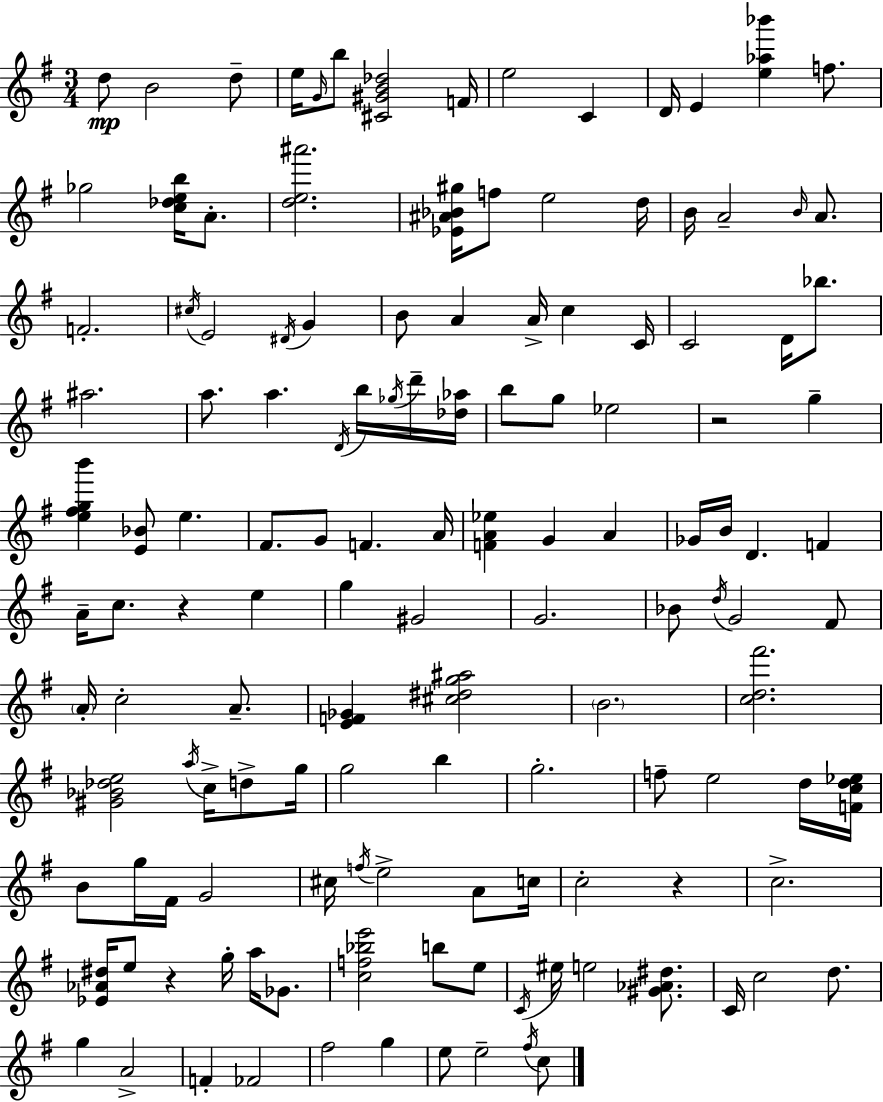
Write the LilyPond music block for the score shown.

{
  \clef treble
  \numericTimeSignature
  \time 3/4
  \key e \minor
  d''8\mp b'2 d''8-- | e''16 \grace { g'16 } b''8 <cis' gis' b' des''>2 f'16 | e''2 c'4 | d'16 e'4 <e'' aes'' bes'''>4 f''8. | \break ges''2 <c'' des'' e'' b''>16 a'8.-. | <d'' e'' ais'''>2. | <ees' ais' bes' gis''>16 f''8 e''2 d''16 | b'16 a'2-- \grace { b'16 } a'8. | \break f'2.-. | \acciaccatura { cis''16 } e'2 \acciaccatura { dis'16 } g'4 | b'8 a'4 a'16-> c''4 c'16 | c'2 d'16 bes''8. | \break ais''2. | a''8. a''4. \acciaccatura { d'16 } b''16 \acciaccatura { ges''16 } d'''16-- <des'' aes''>16 | b''8 g''8 ees''2 | r2 g''4-- | \break <e'' fis'' g'' b'''>4 <e' bes'>8 e''4. | fis'8. g'8 f'4. a'16 | <f' a' ees''>4 g'4 a'4 | ges'16 b'16 d'4. f'4 | \break a'16-- c''8. r4 e''4 | g''4 gis'2 | g'2. | bes'8 \acciaccatura { d''16 } g'2 fis'8 | \break \parenthesize a'16-. c''2-. a'8.-- | <e' f' ges'>4 <cis'' dis'' g'' ais''>2 | \parenthesize b'2. | <c'' d'' fis'''>2. | \break <gis' bes' des'' e''>2 \acciaccatura { a''16 } c''16-> d''8-> g''16 | g''2 b''4 | g''2.-. | f''8-- e''2 d''16 <f' c'' d'' ees''>16 | \break b'8 g''16 fis'16 g'2 | cis''16 \acciaccatura { f''16 } e''2-> a'8 c''16 | c''2-. r4 | c''2.-> | \break <ees' aes' dis''>16 e''8 r4 g''16-. a''16 ges'8. | <c'' f'' bes'' e'''>2 b''8 e''8 | \acciaccatura { c'16 } eis''16 e''2 <gis' aes' dis''>8. | c'16 c''2 d''8. | \break g''4 a'2-> | f'4-. fes'2 | fis''2 g''4 | e''8 e''2-- \acciaccatura { fis''16 } c''8 | \break \bar "|."
}